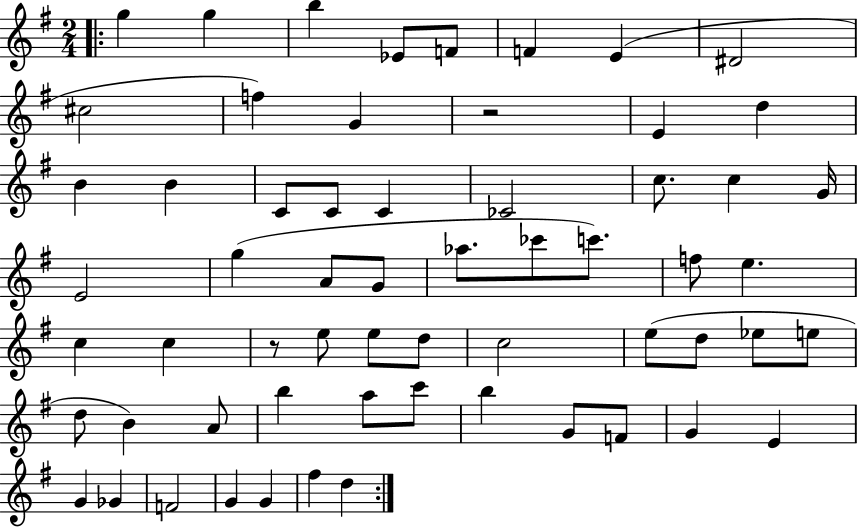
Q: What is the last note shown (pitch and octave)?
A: D5